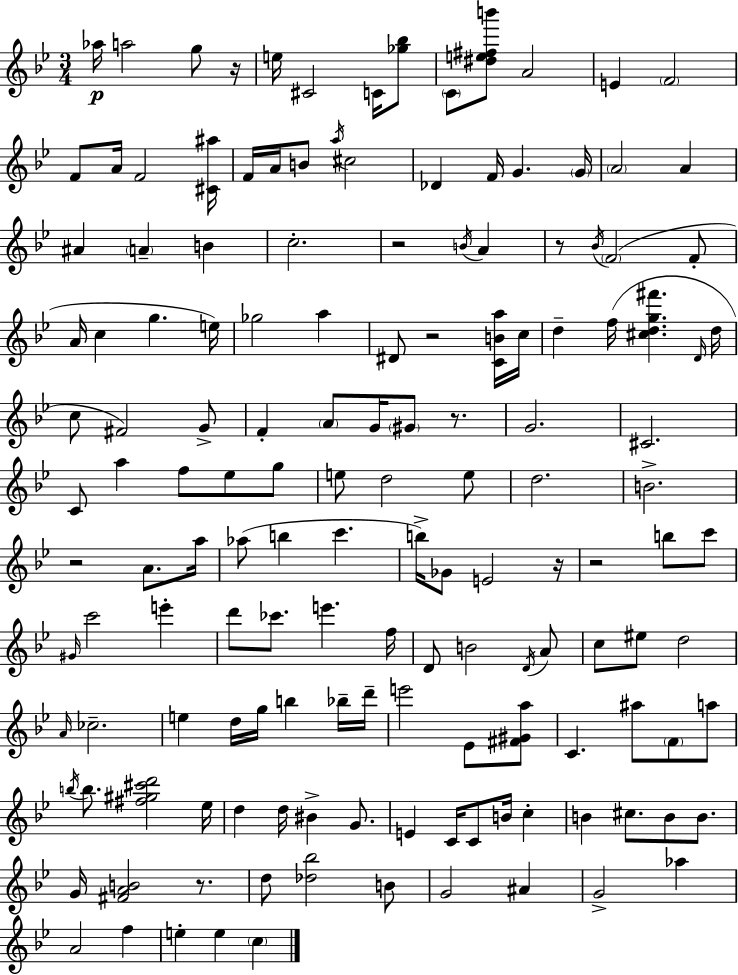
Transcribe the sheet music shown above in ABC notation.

X:1
T:
M:3/4
L:1/8
K:Bb
!p!_a/2 =a4 g z/2 | =e/2 ^C4 =C/2 [_gb] | C [^d=e^f=b'] A4 | =E2 F4 |
F A/2 F4 [^C^a]/2 | F/2 A/2 =B {/a/2} ^c4 | _D2 F/2 G3 G/2 | A4 A2 |
^A2 !tenuto!=A2 =B2 | .c6 | z4 {/=B/2} A2 | z {/B/2} (F4 .F |
A/2 c2 g3 =e/2) | _g4 a2 | ^D z4 [C=Ba]/2 c/2 | !tenuto!d2 (f/2 [^cdg^f']3 {D/2} d/2 |
c ^F4) !accent!G | .F2 A G/2 ^G z3/2 | G6 | ^C6 |
C a2 f e g | =e d4 =e | d6 | !accent!=B6 |
z4 A3/2 a/2 | (_a =b2 c'3 | !accent!=b/2) _G =E4 z/2 | z4 =b c' |
{^G/2} c'4 .=e'2 | d' _c'3/2 =e'3 f/2 | D =B4 {/D/2} A | c ^e d4 |
{A/2} !tenuto!_c6 | =e2 d/2 g/2 =b2 !tenuto!_b/2 !tenuto!d'/2 | =e'4 _E [^F^Ga] | C3 ^a F =a |
{/=b/2} =b3/2 [^f^g^c'd']4 e/2 | d2 d/2 !accent!^B2 G3/2 | =E2 C/2 C =B/2 .c2 | =B2 ^c3/2 =B =B3/2 |
G/2 [^FA=B]4 z3/2 | d [_db]4 =B | G4 ^A2 | !accent!G4 _a2 |
A4 f2 | .=e2 =e2 c2 |]